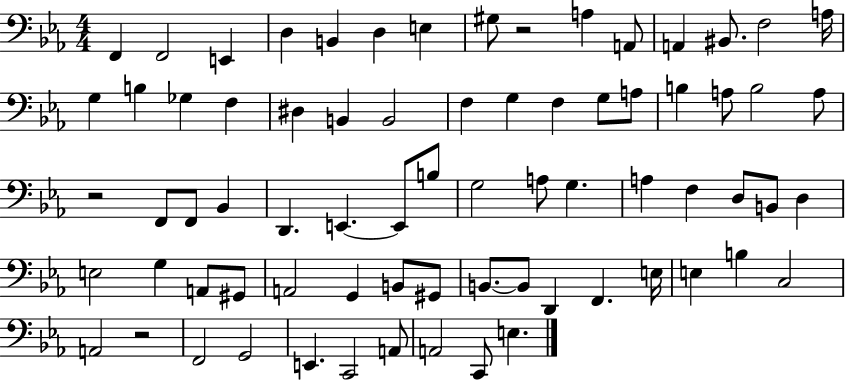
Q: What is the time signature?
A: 4/4